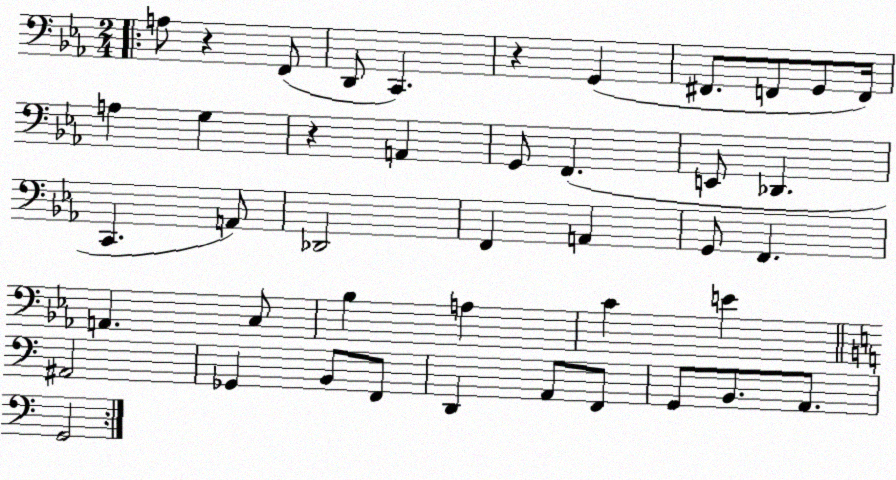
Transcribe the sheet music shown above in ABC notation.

X:1
T:
M:2/4
L:1/8
K:Eb clef=bass
|: =A, z2 (F,, | D,, C,,3) | z2 (G,,2 | ^F,,3/2 =F,, G,, =F,,/2) |
=A,2 G,2 | z2 =A,,2 | G,, (F,,3 | =E,, _D,,3 |
C,,3 =A,,) | _D,,4 | F,,2 =A,,2 | G,, F,,3 |
=A,,3 C, | B,2 =A,2 | C2 =E2 ||
K:C clef=bass
^A,,4 | _G,,2 B,, F,, | D,,2 A,, F,, | G,, B,,3/2 A,,3/2 |
G,,4 :|